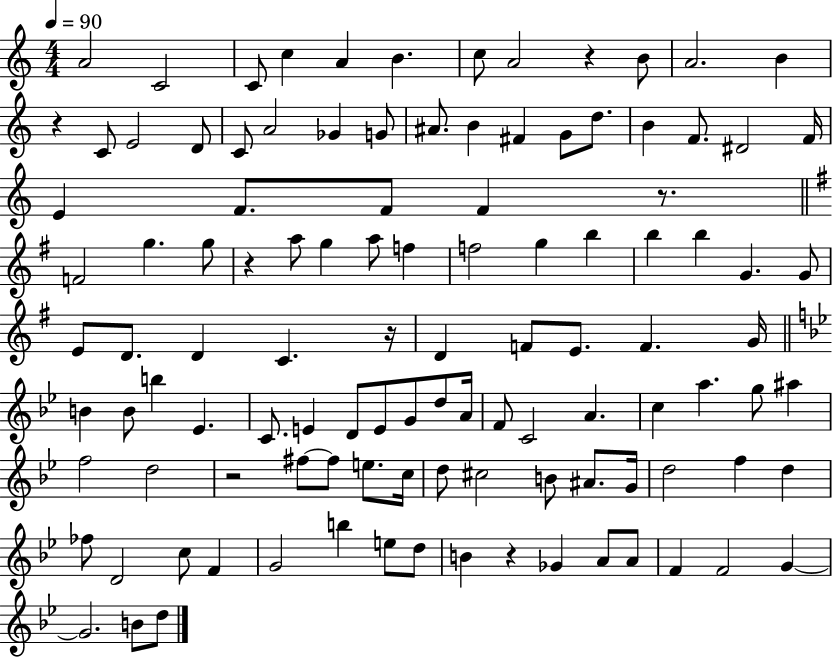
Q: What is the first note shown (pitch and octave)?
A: A4